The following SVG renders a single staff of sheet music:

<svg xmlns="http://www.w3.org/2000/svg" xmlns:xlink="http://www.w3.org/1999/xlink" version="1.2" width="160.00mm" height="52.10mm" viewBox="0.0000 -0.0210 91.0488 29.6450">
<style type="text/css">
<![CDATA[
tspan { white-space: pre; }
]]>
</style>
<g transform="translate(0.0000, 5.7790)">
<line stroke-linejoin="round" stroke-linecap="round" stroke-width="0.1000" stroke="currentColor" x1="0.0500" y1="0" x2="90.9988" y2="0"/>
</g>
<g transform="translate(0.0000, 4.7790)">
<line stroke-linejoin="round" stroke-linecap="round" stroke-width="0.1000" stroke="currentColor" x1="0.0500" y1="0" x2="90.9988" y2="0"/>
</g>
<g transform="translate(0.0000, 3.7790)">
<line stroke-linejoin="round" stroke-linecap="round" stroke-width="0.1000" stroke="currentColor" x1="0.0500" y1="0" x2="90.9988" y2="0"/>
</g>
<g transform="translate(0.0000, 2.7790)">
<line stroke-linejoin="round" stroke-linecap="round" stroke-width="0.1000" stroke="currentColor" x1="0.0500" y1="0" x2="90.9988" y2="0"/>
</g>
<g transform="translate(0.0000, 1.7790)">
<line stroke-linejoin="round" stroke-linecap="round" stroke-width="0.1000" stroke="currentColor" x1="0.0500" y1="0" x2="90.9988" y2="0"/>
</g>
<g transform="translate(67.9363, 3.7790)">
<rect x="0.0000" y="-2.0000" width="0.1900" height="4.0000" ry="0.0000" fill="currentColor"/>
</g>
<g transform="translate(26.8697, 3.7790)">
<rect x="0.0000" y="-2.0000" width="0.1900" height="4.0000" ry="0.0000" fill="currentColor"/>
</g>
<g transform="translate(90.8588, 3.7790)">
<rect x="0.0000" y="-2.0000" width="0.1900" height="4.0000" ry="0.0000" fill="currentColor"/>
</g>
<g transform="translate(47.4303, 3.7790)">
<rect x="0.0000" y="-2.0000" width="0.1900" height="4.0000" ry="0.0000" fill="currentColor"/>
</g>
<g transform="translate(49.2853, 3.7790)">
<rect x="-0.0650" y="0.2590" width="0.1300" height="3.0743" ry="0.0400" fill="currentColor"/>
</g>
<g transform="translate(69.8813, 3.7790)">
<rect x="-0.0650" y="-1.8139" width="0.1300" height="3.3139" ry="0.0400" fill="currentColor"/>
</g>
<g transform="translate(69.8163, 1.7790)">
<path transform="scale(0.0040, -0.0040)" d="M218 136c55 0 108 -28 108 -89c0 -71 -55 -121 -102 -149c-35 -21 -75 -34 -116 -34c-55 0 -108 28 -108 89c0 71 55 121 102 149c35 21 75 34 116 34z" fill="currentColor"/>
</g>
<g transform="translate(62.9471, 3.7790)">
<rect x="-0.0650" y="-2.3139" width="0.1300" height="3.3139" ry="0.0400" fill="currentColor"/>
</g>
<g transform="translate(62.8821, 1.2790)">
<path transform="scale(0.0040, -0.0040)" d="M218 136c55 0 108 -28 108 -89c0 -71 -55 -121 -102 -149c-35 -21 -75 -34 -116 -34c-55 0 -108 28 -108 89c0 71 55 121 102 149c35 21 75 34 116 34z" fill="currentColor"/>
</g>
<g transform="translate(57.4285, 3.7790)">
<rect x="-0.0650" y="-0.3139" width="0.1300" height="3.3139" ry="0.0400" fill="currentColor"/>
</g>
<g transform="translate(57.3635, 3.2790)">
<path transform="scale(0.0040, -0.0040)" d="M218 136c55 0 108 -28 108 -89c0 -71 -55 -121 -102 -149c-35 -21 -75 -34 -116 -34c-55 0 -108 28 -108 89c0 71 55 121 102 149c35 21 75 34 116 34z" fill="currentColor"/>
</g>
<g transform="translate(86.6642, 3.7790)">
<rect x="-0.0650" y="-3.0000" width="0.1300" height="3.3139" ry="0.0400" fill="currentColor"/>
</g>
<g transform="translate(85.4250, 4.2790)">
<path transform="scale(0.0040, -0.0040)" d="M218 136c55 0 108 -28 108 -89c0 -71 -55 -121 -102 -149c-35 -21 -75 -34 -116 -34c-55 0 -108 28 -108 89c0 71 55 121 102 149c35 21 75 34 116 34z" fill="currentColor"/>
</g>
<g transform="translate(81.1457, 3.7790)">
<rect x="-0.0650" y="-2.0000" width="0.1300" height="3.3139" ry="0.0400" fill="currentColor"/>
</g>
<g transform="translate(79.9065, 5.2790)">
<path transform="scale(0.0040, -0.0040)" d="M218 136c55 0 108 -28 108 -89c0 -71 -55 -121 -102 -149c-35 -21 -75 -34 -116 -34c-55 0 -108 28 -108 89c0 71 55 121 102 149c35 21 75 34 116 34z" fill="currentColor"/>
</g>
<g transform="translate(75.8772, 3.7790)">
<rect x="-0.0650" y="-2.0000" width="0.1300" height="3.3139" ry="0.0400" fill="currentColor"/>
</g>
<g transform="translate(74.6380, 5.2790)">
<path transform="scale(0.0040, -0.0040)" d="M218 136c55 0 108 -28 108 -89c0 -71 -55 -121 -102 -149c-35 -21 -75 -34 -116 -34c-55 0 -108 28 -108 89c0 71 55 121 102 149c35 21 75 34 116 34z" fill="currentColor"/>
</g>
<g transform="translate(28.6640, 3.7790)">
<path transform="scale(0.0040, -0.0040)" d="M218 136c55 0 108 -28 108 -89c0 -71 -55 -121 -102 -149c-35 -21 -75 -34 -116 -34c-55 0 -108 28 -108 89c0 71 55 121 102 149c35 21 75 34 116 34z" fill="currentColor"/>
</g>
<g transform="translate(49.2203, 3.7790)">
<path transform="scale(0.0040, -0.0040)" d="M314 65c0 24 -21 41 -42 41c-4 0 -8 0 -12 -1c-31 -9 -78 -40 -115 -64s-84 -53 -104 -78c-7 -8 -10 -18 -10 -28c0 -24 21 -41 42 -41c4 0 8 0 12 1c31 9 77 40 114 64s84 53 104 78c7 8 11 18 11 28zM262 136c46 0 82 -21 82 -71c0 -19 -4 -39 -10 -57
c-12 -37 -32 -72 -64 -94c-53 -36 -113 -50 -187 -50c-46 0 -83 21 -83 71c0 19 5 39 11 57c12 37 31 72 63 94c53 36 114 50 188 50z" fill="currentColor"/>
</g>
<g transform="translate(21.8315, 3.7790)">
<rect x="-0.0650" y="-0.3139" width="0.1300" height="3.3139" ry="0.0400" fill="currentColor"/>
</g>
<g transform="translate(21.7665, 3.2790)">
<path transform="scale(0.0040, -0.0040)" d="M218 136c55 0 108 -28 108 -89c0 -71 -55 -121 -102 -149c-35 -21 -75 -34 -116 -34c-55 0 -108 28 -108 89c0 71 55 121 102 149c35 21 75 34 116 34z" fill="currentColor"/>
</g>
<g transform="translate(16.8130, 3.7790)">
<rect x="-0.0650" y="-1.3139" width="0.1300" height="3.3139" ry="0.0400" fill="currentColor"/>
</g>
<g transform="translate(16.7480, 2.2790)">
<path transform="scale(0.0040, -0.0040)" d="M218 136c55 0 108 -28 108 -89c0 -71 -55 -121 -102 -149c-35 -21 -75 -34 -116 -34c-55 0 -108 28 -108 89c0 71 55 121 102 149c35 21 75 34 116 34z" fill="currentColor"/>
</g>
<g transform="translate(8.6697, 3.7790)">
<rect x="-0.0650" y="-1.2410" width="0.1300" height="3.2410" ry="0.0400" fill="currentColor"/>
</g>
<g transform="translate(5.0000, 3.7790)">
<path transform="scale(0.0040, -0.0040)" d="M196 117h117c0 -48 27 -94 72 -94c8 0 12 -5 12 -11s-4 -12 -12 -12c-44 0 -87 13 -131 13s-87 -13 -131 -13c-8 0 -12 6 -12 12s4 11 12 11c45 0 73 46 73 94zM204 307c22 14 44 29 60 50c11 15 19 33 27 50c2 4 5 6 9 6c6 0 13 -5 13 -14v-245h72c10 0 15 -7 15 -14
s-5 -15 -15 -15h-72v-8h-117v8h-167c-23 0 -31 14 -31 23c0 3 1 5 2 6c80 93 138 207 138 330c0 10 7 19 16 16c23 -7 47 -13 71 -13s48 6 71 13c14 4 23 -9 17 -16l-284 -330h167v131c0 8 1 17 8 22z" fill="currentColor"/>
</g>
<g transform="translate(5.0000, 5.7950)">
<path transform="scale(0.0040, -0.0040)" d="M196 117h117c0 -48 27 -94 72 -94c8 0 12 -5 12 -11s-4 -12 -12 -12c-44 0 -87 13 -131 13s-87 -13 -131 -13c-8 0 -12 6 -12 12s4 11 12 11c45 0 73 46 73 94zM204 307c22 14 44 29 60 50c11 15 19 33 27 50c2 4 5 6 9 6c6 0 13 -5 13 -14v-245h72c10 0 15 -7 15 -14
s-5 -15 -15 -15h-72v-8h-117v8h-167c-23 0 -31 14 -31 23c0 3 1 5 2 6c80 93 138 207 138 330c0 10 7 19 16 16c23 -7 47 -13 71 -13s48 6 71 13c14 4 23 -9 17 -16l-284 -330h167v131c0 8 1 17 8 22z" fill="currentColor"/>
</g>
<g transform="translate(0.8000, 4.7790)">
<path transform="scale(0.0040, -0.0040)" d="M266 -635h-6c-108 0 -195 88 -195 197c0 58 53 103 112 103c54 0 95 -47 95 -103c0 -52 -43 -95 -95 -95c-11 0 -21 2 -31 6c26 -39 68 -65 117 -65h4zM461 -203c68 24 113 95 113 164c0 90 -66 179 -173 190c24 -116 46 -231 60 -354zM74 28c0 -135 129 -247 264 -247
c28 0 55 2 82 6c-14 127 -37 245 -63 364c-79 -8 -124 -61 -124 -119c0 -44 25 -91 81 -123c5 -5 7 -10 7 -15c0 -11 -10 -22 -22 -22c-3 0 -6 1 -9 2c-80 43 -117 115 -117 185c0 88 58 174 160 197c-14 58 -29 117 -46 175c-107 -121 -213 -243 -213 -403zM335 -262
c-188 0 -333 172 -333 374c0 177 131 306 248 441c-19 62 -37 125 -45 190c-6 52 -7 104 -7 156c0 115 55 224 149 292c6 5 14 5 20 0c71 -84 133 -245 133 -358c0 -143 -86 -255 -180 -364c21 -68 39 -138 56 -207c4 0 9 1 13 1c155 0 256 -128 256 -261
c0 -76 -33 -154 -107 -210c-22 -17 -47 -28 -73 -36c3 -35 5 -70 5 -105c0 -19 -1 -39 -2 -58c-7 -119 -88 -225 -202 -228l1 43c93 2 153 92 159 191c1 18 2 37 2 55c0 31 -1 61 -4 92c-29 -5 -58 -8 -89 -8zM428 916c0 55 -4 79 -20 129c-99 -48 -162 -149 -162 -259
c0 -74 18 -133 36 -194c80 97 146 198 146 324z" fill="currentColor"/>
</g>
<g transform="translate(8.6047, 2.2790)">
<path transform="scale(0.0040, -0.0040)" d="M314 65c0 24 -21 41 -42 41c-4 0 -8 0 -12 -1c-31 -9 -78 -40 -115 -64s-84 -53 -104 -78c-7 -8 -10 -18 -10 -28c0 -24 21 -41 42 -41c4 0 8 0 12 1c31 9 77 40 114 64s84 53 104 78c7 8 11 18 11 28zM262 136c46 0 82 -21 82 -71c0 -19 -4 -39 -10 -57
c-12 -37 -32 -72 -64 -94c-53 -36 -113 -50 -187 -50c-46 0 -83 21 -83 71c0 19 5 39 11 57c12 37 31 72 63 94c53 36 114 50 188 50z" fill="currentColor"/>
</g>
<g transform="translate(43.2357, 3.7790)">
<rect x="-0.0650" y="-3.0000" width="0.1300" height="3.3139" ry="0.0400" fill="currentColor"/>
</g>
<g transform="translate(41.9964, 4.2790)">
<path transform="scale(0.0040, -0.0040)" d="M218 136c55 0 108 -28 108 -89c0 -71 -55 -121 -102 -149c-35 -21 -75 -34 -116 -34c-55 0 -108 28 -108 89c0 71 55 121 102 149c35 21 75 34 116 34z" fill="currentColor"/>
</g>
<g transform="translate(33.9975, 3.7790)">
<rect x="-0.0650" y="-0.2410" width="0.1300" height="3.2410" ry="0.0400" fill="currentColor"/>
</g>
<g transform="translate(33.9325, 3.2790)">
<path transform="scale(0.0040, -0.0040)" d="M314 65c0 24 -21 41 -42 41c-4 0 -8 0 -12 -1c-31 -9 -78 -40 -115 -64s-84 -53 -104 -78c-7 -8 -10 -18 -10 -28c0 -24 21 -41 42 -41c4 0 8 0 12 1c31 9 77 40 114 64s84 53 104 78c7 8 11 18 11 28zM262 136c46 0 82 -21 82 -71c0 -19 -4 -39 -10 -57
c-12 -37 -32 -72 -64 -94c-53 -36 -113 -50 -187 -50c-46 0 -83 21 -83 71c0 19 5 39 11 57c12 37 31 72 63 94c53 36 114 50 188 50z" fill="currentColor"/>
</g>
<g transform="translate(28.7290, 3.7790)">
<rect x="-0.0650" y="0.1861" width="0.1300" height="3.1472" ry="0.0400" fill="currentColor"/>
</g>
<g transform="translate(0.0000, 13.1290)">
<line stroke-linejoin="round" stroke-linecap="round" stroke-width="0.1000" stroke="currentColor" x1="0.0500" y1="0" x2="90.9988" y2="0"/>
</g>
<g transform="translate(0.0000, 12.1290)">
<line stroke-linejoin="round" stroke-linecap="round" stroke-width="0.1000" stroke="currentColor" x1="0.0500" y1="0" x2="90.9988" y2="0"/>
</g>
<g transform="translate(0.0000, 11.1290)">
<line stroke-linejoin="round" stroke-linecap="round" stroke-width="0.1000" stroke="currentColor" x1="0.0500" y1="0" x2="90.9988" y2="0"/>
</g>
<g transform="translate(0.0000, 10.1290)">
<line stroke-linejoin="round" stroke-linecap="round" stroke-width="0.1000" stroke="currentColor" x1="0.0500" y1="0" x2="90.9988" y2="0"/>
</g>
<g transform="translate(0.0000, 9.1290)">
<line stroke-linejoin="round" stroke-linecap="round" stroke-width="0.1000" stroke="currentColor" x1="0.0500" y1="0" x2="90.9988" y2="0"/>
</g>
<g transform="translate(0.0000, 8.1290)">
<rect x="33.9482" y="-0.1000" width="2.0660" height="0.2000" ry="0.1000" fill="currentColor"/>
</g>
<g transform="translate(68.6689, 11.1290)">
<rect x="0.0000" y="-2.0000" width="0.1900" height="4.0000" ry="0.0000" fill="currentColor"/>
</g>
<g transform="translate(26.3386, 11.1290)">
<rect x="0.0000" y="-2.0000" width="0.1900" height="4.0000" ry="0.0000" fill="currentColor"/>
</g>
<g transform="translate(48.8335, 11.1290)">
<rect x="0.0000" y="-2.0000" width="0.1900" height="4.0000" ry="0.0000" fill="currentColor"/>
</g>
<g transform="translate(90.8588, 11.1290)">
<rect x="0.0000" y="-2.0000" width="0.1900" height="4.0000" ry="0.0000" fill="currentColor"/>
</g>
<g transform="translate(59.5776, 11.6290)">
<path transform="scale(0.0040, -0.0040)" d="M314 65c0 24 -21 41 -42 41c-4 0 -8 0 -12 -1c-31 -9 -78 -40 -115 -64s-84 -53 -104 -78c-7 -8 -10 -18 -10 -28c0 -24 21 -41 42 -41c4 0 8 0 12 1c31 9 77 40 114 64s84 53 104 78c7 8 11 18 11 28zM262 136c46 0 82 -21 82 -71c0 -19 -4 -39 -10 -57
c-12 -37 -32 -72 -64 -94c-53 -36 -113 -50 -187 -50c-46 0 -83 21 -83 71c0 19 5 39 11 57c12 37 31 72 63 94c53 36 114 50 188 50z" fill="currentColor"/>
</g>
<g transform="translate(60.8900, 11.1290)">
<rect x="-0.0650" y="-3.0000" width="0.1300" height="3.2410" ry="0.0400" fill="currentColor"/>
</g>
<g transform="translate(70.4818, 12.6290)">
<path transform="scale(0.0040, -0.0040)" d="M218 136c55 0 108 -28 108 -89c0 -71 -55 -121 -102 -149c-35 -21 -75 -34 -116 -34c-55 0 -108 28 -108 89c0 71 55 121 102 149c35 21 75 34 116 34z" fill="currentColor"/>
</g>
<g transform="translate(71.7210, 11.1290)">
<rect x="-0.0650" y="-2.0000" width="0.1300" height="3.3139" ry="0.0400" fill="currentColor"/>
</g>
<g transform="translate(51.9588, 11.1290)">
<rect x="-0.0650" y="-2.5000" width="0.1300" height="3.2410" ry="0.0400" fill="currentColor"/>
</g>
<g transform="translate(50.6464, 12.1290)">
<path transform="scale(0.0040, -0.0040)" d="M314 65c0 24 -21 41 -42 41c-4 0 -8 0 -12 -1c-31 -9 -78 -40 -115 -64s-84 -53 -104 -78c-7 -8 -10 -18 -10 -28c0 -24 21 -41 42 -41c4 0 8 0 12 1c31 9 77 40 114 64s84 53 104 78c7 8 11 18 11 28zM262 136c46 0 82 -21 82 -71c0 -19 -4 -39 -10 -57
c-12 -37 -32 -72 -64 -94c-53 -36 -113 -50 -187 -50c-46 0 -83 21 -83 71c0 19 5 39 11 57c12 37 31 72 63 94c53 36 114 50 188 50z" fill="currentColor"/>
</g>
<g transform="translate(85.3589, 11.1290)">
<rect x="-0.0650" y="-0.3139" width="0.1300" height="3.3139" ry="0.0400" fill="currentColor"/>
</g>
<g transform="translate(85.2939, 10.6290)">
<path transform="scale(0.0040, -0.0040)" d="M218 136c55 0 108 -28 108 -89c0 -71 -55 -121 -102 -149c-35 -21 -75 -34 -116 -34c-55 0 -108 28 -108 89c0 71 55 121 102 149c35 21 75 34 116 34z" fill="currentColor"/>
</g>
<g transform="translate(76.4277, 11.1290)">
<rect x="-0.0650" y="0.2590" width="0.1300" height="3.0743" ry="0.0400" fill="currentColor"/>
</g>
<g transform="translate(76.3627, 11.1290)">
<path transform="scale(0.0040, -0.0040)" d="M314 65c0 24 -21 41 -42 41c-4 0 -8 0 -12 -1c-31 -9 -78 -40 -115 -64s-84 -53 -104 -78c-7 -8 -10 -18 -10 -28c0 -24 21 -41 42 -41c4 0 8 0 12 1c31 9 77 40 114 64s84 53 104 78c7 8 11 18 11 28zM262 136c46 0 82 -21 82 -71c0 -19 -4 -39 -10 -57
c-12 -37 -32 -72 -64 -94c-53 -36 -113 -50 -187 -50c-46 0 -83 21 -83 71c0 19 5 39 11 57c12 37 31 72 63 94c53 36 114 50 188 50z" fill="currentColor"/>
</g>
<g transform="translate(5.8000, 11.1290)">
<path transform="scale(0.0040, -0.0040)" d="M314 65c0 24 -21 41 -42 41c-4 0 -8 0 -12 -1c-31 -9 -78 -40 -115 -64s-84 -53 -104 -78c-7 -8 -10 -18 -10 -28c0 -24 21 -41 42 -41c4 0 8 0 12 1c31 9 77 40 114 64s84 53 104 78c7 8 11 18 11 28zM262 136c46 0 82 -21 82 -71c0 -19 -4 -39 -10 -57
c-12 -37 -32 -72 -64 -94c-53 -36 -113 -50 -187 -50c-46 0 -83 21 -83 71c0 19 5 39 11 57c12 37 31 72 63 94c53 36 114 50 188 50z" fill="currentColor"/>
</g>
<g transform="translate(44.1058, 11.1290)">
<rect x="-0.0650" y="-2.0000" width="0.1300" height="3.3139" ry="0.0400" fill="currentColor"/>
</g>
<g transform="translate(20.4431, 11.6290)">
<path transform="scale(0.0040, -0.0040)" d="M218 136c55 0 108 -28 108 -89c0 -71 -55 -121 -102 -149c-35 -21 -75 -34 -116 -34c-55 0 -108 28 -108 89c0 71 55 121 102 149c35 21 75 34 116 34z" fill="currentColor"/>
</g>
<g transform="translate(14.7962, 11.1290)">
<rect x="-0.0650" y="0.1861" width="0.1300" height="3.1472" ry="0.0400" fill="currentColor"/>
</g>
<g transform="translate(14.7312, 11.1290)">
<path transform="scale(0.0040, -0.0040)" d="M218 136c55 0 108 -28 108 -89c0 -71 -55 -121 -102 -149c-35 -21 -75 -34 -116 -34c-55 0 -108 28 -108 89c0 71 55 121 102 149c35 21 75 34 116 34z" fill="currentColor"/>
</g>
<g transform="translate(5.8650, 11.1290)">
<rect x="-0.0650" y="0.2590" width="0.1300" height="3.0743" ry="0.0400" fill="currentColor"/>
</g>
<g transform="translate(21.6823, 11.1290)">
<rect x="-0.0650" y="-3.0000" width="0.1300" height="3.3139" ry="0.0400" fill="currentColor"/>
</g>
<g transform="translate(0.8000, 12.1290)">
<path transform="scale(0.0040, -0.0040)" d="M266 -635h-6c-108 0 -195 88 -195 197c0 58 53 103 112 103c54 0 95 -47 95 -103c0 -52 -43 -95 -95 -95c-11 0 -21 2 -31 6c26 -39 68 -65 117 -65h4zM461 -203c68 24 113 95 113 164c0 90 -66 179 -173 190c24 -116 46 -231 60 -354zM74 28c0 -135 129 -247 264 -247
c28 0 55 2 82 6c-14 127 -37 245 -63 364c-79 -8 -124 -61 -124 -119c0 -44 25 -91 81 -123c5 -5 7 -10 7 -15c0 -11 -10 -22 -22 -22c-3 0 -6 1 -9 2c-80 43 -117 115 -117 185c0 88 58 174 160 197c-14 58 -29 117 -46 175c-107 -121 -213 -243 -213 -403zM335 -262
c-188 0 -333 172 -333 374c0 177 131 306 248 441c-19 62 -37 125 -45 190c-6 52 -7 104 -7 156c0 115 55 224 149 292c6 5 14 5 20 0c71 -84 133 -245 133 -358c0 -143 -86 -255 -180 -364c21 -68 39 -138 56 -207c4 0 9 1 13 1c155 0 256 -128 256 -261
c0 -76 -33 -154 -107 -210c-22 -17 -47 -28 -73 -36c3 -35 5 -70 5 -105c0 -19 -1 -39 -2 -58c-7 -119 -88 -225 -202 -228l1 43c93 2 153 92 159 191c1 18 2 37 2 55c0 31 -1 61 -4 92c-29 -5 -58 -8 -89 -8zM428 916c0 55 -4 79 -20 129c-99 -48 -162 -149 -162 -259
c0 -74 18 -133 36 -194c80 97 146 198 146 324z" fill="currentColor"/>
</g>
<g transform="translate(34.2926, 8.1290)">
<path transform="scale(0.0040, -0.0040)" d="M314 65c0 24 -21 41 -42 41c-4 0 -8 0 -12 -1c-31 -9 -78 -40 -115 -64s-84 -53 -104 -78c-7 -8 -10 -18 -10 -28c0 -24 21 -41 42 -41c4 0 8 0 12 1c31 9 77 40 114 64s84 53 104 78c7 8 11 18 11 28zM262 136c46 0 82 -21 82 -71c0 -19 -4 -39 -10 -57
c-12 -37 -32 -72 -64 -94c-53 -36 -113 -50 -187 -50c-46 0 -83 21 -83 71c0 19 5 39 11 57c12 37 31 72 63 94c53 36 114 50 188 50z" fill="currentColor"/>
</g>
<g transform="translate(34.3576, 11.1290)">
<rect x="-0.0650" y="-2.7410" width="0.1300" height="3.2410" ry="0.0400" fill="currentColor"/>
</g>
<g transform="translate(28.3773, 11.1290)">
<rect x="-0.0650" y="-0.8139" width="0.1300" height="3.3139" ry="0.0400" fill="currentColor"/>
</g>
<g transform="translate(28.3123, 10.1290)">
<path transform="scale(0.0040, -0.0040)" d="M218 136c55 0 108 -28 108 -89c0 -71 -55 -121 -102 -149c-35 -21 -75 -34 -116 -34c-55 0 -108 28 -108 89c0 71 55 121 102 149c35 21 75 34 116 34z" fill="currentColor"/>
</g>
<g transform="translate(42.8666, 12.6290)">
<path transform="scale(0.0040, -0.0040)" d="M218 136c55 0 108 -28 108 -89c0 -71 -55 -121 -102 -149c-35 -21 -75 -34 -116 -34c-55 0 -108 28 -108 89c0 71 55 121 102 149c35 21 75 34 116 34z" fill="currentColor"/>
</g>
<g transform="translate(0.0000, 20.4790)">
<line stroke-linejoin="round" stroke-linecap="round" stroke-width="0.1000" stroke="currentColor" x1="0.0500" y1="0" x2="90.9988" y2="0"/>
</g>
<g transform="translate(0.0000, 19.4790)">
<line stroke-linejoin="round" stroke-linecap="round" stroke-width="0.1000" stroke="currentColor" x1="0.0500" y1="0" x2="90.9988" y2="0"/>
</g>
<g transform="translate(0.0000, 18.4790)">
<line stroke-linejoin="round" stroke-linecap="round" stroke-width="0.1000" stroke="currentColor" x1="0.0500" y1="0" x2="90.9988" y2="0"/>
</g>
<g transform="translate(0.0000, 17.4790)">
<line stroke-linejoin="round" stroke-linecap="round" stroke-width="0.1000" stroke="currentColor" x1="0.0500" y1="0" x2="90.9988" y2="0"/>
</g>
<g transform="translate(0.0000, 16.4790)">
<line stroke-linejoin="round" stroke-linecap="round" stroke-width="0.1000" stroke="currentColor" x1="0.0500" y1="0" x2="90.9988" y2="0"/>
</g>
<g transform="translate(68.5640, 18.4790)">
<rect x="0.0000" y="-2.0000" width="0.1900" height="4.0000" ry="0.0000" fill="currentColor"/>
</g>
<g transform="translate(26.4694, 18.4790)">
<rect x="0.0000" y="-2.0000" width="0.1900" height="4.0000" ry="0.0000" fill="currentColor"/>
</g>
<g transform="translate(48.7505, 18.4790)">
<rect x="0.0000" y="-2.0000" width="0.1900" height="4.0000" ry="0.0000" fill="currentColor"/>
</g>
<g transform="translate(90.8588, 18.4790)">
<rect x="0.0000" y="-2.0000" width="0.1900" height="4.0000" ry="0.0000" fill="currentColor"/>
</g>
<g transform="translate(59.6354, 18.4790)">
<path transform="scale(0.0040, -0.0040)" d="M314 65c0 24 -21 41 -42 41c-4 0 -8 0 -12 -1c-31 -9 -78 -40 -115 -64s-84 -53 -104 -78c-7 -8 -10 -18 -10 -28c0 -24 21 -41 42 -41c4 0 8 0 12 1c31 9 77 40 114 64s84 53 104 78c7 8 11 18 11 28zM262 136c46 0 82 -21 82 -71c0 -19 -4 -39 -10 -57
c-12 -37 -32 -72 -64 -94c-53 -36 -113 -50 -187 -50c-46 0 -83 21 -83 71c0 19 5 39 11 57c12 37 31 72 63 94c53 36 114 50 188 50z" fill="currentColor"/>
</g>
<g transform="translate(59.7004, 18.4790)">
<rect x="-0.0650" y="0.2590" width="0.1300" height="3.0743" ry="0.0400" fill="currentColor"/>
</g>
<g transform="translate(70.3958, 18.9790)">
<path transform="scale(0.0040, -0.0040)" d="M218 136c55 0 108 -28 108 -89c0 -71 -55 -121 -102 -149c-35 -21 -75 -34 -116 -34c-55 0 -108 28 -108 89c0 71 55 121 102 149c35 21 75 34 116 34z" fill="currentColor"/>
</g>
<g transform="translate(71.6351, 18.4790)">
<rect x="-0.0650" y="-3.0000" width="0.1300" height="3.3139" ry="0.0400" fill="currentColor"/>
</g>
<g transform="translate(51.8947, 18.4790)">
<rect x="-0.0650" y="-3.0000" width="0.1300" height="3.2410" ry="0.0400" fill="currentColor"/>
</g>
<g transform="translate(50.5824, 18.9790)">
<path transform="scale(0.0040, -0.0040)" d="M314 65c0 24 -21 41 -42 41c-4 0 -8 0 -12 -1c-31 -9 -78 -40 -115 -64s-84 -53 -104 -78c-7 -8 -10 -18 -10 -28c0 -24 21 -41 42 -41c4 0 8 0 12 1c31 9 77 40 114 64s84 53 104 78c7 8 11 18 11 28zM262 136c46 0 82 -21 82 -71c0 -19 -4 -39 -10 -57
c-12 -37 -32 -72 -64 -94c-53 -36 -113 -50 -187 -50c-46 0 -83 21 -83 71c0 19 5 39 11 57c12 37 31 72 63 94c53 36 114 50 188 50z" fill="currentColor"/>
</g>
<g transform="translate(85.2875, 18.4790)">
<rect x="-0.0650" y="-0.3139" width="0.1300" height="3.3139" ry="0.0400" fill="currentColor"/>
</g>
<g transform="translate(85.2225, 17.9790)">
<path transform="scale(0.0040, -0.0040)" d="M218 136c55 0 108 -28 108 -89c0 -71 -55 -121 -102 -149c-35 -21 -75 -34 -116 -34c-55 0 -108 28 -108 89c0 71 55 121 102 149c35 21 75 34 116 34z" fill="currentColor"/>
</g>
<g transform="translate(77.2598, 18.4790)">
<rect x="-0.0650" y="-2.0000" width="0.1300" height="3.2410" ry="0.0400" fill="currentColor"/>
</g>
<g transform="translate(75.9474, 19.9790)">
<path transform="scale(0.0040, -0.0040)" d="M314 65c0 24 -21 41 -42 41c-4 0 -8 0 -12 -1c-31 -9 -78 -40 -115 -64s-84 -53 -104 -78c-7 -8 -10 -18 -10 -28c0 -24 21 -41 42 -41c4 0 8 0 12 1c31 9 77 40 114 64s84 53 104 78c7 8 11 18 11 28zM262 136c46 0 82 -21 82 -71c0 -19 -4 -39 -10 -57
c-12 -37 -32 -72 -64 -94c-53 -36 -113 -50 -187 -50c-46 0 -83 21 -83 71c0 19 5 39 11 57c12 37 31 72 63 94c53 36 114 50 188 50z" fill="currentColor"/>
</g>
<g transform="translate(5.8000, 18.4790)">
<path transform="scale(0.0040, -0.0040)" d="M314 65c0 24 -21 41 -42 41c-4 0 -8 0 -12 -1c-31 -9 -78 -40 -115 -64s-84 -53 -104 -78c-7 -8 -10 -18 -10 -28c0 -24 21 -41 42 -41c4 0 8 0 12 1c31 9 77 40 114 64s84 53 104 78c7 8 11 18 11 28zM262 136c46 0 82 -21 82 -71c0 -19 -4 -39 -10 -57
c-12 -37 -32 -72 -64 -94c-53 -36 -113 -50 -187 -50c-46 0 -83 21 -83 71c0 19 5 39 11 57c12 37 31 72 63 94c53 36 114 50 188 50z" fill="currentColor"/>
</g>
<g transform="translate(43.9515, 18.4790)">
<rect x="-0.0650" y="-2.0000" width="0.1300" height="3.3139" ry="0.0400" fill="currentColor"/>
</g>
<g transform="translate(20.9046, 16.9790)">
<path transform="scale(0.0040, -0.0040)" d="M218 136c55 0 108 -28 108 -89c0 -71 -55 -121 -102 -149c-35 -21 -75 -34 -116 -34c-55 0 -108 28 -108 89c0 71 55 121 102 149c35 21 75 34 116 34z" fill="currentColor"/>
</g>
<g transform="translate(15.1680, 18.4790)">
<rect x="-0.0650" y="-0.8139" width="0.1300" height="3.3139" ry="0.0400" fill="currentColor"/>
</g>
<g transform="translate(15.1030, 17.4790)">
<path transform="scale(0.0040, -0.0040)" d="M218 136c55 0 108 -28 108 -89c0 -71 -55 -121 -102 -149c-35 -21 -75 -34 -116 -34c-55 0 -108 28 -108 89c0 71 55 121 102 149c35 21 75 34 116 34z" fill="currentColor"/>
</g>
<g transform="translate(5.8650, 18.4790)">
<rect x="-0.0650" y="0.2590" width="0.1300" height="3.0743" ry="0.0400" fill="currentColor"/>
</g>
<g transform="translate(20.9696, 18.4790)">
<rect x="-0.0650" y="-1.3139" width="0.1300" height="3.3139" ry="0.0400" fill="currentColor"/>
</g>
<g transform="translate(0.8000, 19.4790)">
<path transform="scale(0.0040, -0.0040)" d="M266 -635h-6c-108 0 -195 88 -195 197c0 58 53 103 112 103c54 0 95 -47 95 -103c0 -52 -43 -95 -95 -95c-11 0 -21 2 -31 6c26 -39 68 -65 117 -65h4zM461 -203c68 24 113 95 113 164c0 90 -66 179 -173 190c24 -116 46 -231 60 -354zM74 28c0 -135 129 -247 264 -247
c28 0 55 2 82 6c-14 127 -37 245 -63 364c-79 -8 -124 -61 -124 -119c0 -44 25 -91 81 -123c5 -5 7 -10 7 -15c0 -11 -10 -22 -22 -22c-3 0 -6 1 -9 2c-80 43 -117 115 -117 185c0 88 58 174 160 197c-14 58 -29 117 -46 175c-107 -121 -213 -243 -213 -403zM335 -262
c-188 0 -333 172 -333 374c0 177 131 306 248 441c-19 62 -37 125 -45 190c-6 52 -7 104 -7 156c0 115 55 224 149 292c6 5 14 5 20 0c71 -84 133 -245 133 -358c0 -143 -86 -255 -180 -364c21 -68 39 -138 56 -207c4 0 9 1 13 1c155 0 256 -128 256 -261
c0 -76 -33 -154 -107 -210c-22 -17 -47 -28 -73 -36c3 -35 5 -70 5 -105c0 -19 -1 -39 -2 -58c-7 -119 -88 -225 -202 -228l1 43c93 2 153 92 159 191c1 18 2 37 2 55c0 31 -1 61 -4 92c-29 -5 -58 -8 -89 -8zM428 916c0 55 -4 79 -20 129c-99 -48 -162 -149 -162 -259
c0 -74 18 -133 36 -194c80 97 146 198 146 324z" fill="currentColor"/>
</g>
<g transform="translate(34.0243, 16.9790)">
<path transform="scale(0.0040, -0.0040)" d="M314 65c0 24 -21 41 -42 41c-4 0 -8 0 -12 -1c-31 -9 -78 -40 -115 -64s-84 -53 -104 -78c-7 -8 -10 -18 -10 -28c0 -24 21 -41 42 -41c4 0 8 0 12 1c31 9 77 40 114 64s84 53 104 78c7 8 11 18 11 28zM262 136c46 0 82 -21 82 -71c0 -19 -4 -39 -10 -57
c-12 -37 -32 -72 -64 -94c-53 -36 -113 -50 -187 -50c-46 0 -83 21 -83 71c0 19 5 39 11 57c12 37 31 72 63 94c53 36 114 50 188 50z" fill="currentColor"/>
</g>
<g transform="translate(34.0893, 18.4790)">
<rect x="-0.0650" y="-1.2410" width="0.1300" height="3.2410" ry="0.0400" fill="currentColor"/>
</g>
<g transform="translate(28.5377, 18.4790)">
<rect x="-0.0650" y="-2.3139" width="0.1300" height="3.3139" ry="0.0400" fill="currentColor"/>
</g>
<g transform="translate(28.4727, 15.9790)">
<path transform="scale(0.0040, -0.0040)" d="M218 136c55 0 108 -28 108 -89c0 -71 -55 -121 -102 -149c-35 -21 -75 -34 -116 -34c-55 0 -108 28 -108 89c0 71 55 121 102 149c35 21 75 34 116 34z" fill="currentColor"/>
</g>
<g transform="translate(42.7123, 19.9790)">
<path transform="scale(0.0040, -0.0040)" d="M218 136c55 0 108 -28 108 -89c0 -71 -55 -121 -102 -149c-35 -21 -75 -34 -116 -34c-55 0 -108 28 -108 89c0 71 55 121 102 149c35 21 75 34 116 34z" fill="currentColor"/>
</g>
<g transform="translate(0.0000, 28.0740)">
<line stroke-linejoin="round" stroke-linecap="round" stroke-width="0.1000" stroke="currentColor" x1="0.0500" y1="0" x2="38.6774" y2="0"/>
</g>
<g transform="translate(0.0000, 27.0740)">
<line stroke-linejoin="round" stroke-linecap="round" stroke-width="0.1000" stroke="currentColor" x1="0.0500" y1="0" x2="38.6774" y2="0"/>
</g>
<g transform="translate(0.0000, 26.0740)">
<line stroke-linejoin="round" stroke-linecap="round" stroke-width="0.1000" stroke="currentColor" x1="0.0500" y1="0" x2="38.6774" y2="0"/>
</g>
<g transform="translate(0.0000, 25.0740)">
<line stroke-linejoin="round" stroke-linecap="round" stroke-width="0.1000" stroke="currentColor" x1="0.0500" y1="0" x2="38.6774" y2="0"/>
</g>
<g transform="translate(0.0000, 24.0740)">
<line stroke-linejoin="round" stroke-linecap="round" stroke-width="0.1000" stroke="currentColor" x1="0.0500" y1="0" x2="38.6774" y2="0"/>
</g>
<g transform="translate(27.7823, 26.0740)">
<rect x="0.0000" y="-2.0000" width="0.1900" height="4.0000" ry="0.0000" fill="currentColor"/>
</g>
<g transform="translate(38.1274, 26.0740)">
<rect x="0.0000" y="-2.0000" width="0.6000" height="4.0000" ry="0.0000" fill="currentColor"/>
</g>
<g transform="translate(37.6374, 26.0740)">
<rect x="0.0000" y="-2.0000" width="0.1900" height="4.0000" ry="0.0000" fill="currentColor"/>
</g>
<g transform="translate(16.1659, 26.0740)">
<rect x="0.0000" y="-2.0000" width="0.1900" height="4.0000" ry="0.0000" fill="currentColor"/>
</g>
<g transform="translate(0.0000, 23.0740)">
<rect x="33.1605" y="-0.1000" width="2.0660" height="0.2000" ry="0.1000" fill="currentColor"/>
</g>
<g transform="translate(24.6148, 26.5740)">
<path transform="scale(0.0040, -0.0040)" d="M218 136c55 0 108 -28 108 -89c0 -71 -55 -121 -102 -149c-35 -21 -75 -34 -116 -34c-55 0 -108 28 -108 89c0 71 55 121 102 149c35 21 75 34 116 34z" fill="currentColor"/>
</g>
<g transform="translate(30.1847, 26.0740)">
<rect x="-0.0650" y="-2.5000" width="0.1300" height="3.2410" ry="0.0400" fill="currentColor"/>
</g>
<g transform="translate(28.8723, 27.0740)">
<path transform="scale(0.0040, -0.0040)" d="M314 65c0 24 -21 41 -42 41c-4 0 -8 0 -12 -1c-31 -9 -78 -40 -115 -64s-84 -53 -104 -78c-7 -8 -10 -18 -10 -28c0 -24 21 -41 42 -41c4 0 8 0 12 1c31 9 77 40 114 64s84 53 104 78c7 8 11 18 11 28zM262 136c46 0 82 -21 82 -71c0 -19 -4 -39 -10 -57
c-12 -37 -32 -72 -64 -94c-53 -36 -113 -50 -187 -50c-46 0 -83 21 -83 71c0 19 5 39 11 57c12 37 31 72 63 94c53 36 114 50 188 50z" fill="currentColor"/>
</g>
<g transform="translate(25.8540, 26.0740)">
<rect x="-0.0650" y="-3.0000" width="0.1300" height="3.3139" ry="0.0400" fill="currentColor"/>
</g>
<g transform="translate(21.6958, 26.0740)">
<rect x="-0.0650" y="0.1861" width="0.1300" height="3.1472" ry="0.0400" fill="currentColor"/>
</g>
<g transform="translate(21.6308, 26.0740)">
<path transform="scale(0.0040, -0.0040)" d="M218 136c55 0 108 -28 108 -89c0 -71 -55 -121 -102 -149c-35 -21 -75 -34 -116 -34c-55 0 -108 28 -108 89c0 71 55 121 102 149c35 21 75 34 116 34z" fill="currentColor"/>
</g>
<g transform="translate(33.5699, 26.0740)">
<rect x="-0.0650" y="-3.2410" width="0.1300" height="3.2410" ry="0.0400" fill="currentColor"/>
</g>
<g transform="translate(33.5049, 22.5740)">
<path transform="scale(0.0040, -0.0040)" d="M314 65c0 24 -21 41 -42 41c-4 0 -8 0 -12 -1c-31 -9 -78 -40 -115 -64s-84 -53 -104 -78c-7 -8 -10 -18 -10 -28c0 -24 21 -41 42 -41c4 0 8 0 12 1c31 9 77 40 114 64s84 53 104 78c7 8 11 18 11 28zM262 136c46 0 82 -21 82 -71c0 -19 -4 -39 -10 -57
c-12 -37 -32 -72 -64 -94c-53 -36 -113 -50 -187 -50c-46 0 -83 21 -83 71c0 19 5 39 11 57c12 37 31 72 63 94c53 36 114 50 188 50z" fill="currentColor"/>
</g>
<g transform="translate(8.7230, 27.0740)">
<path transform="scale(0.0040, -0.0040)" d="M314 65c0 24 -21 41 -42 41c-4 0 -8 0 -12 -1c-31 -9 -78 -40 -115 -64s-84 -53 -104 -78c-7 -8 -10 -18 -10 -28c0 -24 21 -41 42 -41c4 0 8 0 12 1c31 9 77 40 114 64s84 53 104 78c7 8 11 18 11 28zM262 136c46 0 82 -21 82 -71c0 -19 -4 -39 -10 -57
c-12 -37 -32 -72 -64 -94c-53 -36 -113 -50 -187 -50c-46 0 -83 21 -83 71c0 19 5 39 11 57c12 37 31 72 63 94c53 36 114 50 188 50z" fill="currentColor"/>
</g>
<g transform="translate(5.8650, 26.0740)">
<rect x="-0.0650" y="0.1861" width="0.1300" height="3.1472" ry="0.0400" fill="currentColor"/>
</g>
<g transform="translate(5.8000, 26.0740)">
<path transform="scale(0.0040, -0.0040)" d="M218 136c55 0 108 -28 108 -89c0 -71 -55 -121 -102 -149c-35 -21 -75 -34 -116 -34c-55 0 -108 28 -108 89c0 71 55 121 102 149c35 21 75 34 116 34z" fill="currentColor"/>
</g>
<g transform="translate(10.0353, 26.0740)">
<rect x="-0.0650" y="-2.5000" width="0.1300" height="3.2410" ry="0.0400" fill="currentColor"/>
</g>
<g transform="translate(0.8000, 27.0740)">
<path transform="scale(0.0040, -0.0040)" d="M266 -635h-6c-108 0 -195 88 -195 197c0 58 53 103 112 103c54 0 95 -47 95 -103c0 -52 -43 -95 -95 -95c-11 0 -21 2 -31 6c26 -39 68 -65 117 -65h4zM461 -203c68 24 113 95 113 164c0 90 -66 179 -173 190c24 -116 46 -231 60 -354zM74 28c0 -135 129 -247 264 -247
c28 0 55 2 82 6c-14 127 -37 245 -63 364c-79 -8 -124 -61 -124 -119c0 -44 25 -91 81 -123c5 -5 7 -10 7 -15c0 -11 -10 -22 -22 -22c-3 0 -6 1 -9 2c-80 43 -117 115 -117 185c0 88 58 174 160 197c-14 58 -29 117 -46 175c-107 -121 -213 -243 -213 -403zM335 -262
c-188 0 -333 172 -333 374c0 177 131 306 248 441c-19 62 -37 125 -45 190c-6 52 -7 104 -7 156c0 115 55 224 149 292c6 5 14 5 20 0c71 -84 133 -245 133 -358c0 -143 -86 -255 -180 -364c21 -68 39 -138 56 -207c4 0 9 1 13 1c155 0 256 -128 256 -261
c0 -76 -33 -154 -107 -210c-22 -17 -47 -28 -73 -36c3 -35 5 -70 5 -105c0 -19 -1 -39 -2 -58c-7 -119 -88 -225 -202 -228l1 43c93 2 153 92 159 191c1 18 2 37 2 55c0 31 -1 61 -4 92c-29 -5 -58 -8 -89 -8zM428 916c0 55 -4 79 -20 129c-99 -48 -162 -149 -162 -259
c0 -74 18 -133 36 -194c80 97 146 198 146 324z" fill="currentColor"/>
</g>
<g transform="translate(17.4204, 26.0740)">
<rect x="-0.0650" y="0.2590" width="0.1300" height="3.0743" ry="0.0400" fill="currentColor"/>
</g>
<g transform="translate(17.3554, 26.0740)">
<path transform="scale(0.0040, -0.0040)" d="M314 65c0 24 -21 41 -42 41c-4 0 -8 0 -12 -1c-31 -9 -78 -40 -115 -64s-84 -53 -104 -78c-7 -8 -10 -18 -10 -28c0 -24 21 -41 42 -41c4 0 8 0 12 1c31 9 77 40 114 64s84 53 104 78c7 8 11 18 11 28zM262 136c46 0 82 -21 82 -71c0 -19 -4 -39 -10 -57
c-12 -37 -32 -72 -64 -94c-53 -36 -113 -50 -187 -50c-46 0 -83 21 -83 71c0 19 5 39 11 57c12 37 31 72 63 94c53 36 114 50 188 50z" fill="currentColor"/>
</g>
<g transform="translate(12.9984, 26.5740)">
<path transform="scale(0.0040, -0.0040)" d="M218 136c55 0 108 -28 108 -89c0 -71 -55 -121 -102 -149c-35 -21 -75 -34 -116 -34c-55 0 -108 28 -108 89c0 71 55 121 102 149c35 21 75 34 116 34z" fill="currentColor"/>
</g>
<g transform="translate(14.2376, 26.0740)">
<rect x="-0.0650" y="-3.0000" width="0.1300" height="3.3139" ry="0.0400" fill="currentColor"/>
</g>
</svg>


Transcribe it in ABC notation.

X:1
T:
M:4/4
L:1/8
K:C
e4 e2 c2 | B2 c4 A2 | B4 c2 g2 | f2 F2 F2 A2 |
B4 B2 A2 | d2 a4 F2 | G4 A4 | F2 B4 c2 |
B4 d2 e2 | g2 e4 F2 | A4 B4 | A2 F4 c2 |
B2 G4 A2 | B4 B2 A2 | G4 b4 |]